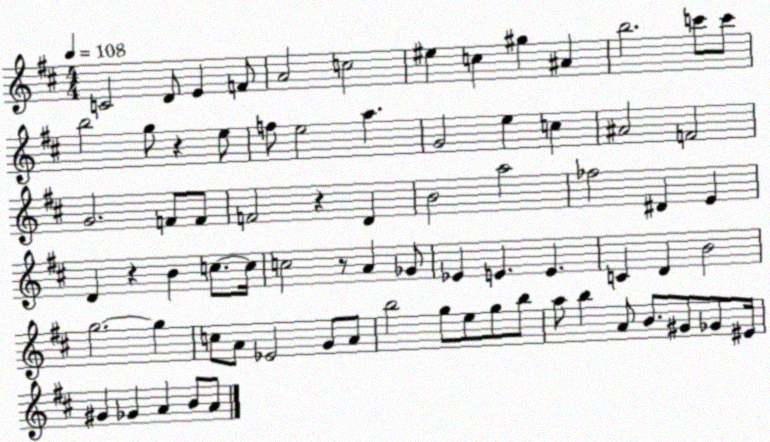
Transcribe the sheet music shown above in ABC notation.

X:1
T:
M:4/4
L:1/8
Q:1/4=108
K:D
=C4 D E2 =F | A4 =c4 | ^e2 =c2 ^g2 ^A2 | b6 =c' =c' |
b4 g z2 e | =f e4 a3 | G4 e2 =c2 | ^A4 =F4 |
G6 =F =F | =F4 z2 D2 | B4 a4 | _f4 ^D2 E2 |
D2 z2 B2 =c3/2- =c/2 | =c4 z A2 _G | _E2 =E3 =E3 | =C2 D2 B4 |
g6- g2 | =c A _E4 G A | b4 g e g b | a b2 A B3/2 ^G _G ^E/2 |
^G2 _G2 A2 B A |]